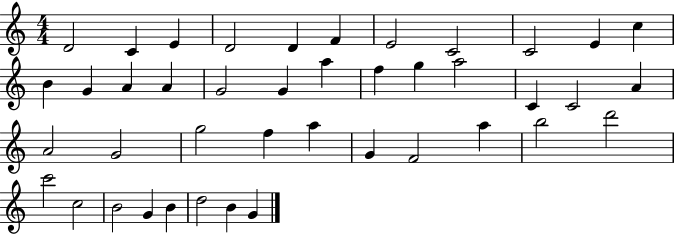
{
  \clef treble
  \numericTimeSignature
  \time 4/4
  \key c \major
  d'2 c'4 e'4 | d'2 d'4 f'4 | e'2 c'2 | c'2 e'4 c''4 | \break b'4 g'4 a'4 a'4 | g'2 g'4 a''4 | f''4 g''4 a''2 | c'4 c'2 a'4 | \break a'2 g'2 | g''2 f''4 a''4 | g'4 f'2 a''4 | b''2 d'''2 | \break c'''2 c''2 | b'2 g'4 b'4 | d''2 b'4 g'4 | \bar "|."
}